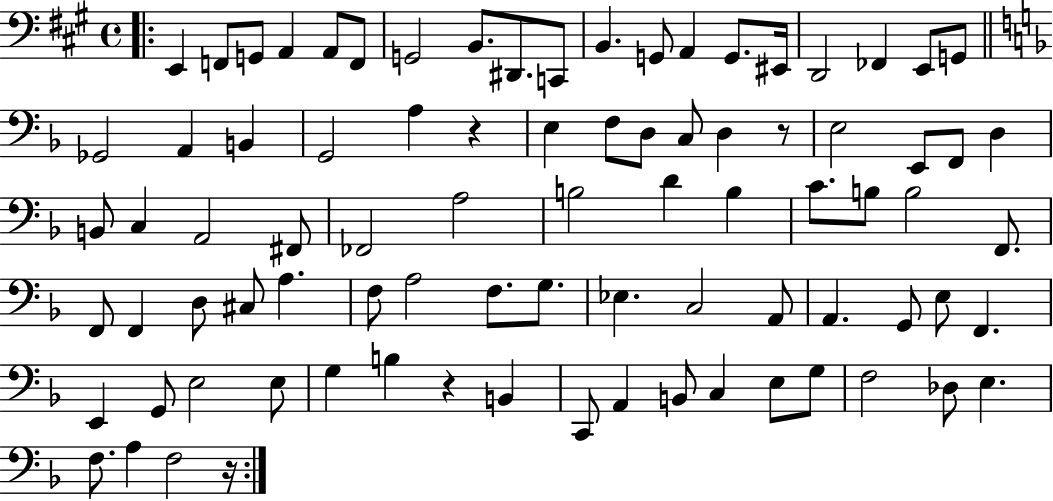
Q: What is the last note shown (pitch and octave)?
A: F3